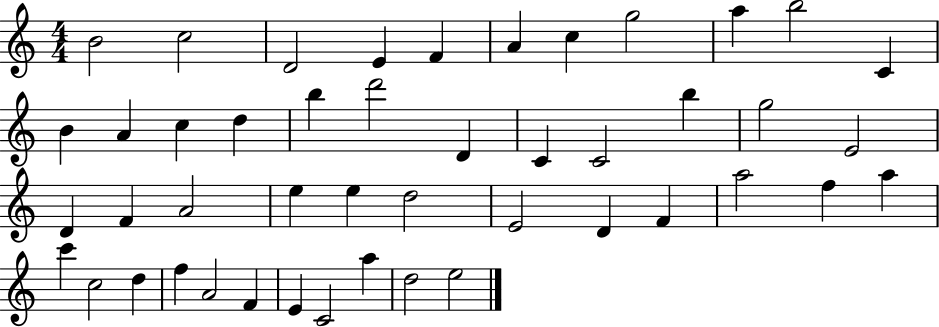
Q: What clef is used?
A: treble